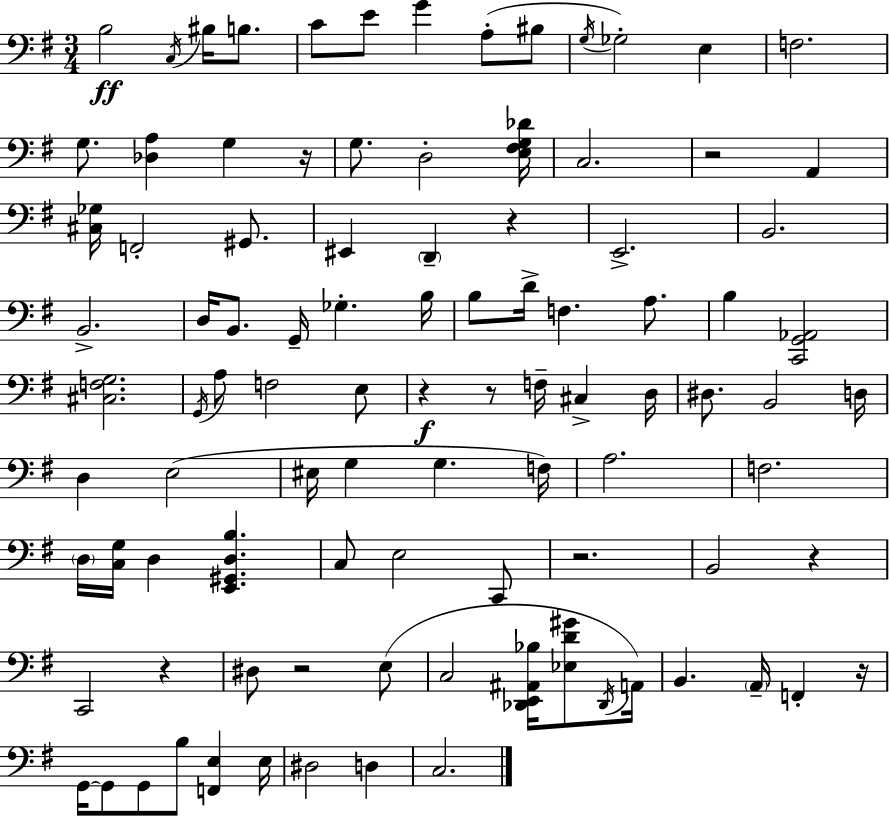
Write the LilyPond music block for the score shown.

{
  \clef bass
  \numericTimeSignature
  \time 3/4
  \key g \major
  b2\ff \acciaccatura { c16 } bis16 b8. | c'8 e'8 g'4 a8-.( bis8 | \acciaccatura { g16 } ges2-.) e4 | f2. | \break g8. <des a>4 g4 r16 | g8. d2-. <e fis g des'>16 | c2. | r2 a,4 | \break <cis ges>16 f,2-. gis,8. | eis,4 \parenthesize d,4-- r4 | e,2.-> | b,2. | \break b,2.-> | d16 b,8. g,16-- ges4.-. b16 | b8 d'16-> f4. a8. | b4 <c, g, aes,>2 | \break <cis f g>2. | \acciaccatura { g,16 } a8 f2 e8 | r4\f r8 f16-- cis4-> d16 | dis8. b,2 d16 | \break d4 e2( | eis16 g4 g4. f16) | a2. | f2. | \break \parenthesize d16 <c g>16 d4 <e, gis, d b>4. | c8 e2 c,8 | r2. | b,2 r4 | \break c,2 r4 | dis8 r2 e8( | c2 <des, e, ais, bes>16 <ees d' gis'>8 \acciaccatura { des,16 } a,16) | b,4. \parenthesize a,16-- f,4-. r16 | \break g,16~ g,8 g,8 b8 <f, e>4 e16 | dis2 d4 | c2. | \bar "|."
}